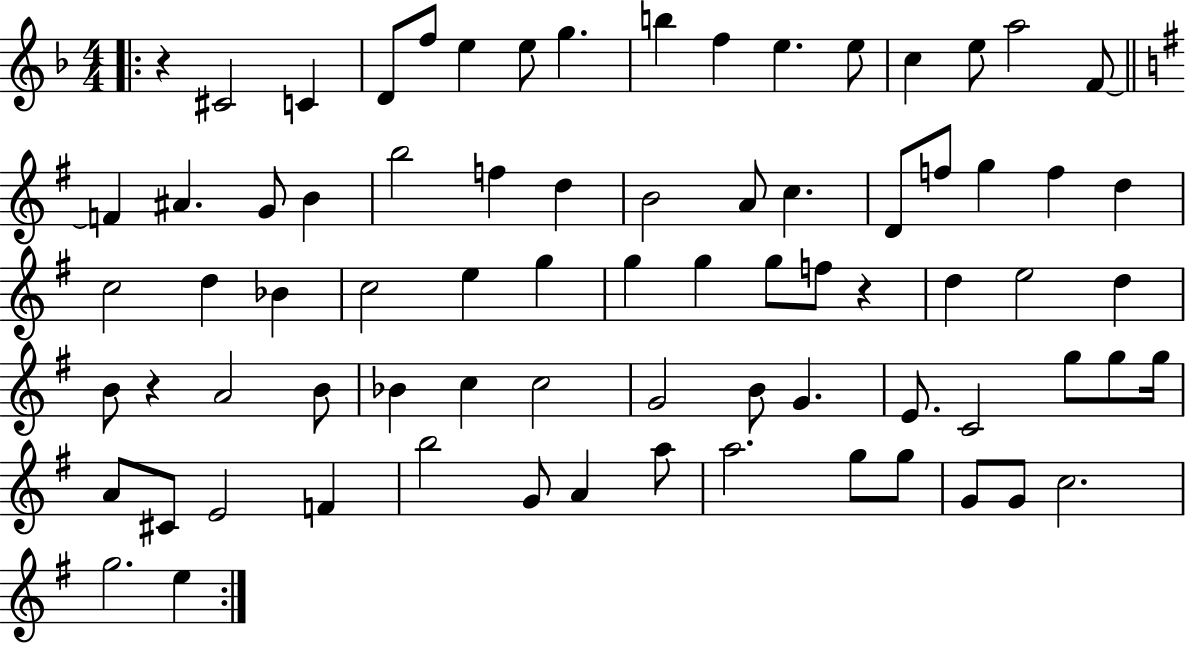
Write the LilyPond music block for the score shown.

{
  \clef treble
  \numericTimeSignature
  \time 4/4
  \key f \major
  \repeat volta 2 { \bar ".|:" r4 cis'2 c'4 | d'8 f''8 e''4 e''8 g''4. | b''4 f''4 e''4. e''8 | c''4 e''8 a''2 f'8~ | \break \bar "||" \break \key e \minor f'4 ais'4. g'8 b'4 | b''2 f''4 d''4 | b'2 a'8 c''4. | d'8 f''8 g''4 f''4 d''4 | \break c''2 d''4 bes'4 | c''2 e''4 g''4 | g''4 g''4 g''8 f''8 r4 | d''4 e''2 d''4 | \break b'8 r4 a'2 b'8 | bes'4 c''4 c''2 | g'2 b'8 g'4. | e'8. c'2 g''8 g''8 g''16 | \break a'8 cis'8 e'2 f'4 | b''2 g'8 a'4 a''8 | a''2. g''8 g''8 | g'8 g'8 c''2. | \break g''2. e''4 | }
}